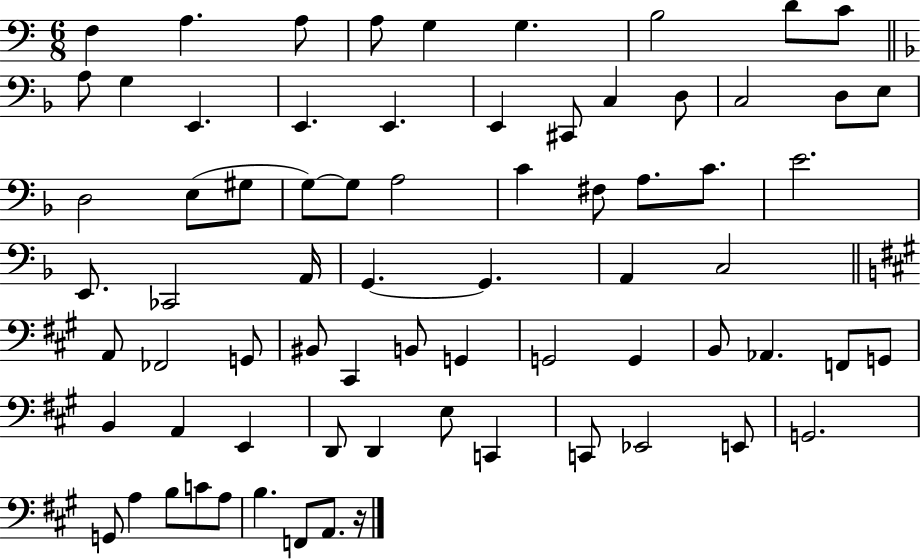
F3/q A3/q. A3/e A3/e G3/q G3/q. B3/h D4/e C4/e A3/e G3/q E2/q. E2/q. E2/q. E2/q C#2/e C3/q D3/e C3/h D3/e E3/e D3/h E3/e G#3/e G3/e G3/e A3/h C4/q F#3/e A3/e. C4/e. E4/h. E2/e. Cb2/h A2/s G2/q. G2/q. A2/q C3/h A2/e Fb2/h G2/e B#2/e C#2/q B2/e G2/q G2/h G2/q B2/e Ab2/q. F2/e G2/e B2/q A2/q E2/q D2/e D2/q E3/e C2/q C2/e Eb2/h E2/e G2/h. G2/e A3/q B3/e C4/e A3/e B3/q. F2/e A2/e. R/s